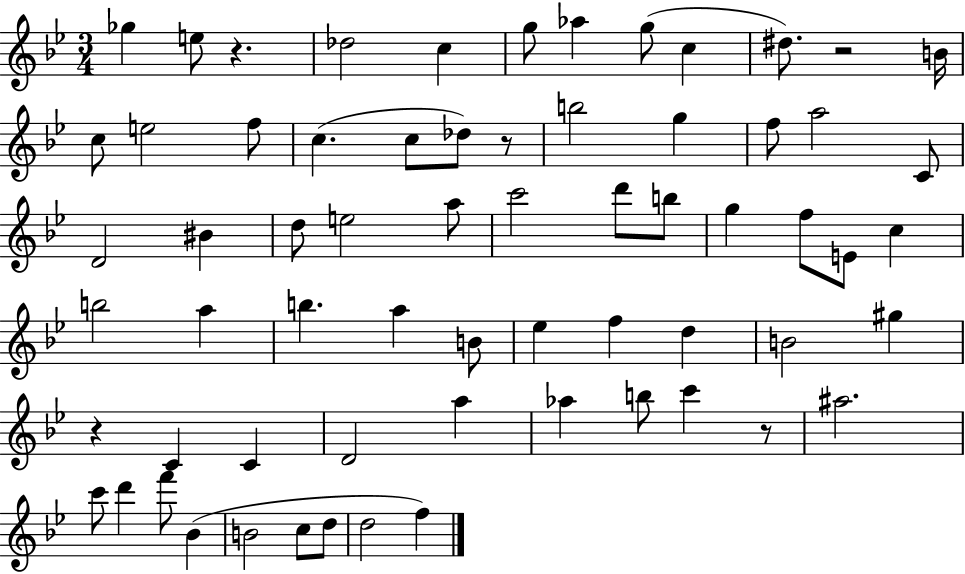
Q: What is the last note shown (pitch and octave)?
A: F5